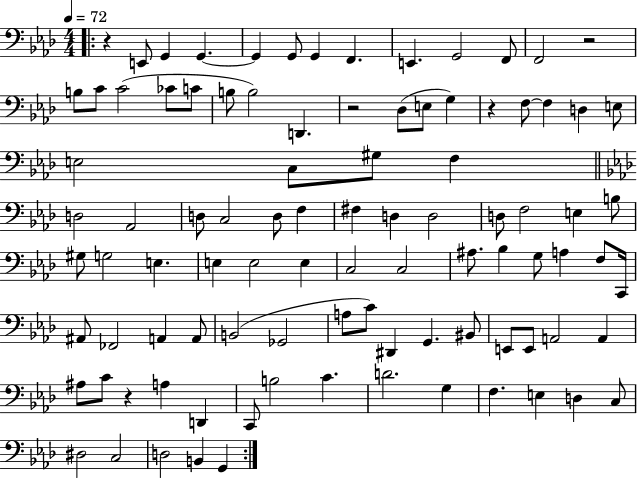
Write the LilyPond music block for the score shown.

{
  \clef bass
  \numericTimeSignature
  \time 4/4
  \key aes \major
  \tempo 4 = 72
  \repeat volta 2 { \bar ".|:" r4 e,8 g,4 g,4.~ | g,4 g,8 g,4 f,4. | e,4. g,2 f,8 | f,2 r2 | \break b8 c'8 c'2( ces'8 c'8 | b8 b2) d,4. | r2 des8( e8 g4) | r4 f8~ f4 d4 e8 | \break e2 c8 gis8 f4 | \bar "||" \break \key f \minor d2 aes,2 | d8 c2 d8 f4 | fis4 d4 d2 | d8 f2 e4 b8 | \break gis8 g2 e4. | e4 e2 e4 | c2 c2 | ais8. bes4 g8 a4 f8 c,16 | \break ais,8 fes,2 a,4 a,8 | b,2( ges,2 | a8 c'8) dis,4 g,4. bis,8 | e,8 e,8 a,2 a,4 | \break ais8 c'8 r4 a4 d,4 | c,8 b2 c'4. | d'2. g4 | f4. e4 d4 c8 | \break dis2 c2 | d2 b,4 g,4 | }
}